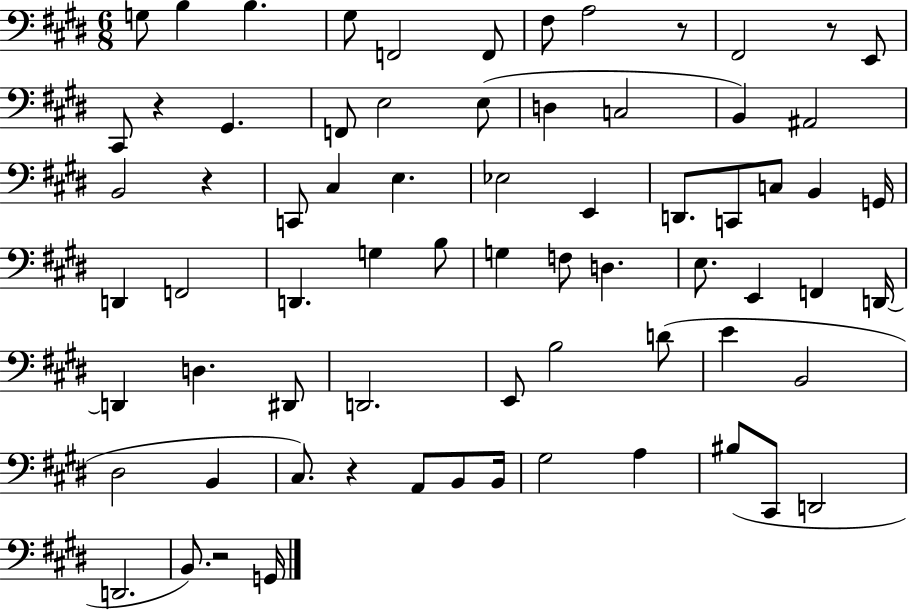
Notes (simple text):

G3/e B3/q B3/q. G#3/e F2/h F2/e F#3/e A3/h R/e F#2/h R/e E2/e C#2/e R/q G#2/q. F2/e E3/h E3/e D3/q C3/h B2/q A#2/h B2/h R/q C2/e C#3/q E3/q. Eb3/h E2/q D2/e. C2/e C3/e B2/q G2/s D2/q F2/h D2/q. G3/q B3/e G3/q F3/e D3/q. E3/e. E2/q F2/q D2/s D2/q D3/q. D#2/e D2/h. E2/e B3/h D4/e E4/q B2/h D#3/h B2/q C#3/e. R/q A2/e B2/e B2/s G#3/h A3/q B#3/e C#2/e D2/h D2/h. B2/e. R/h G2/s